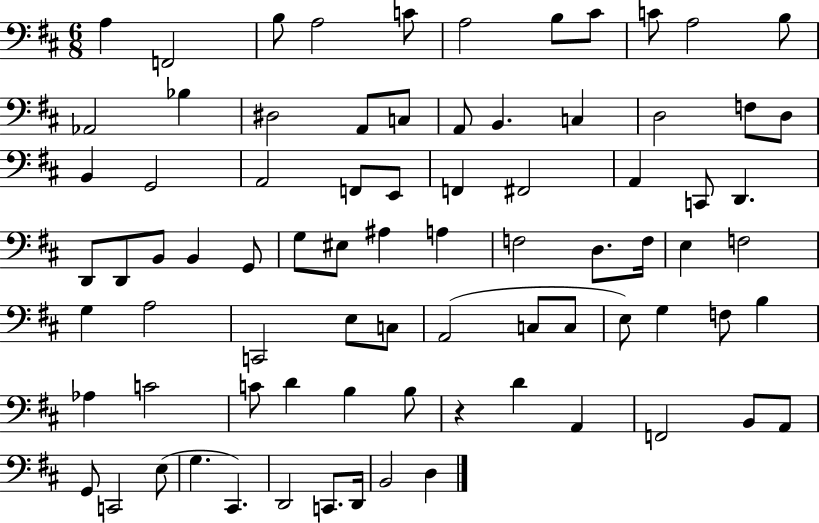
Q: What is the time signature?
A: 6/8